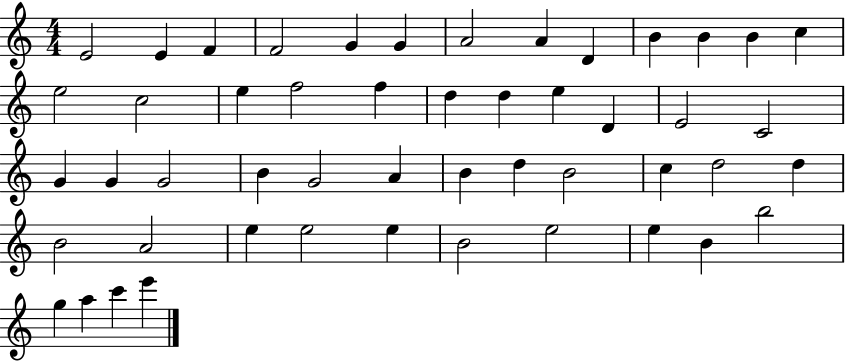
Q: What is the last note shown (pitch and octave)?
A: E6